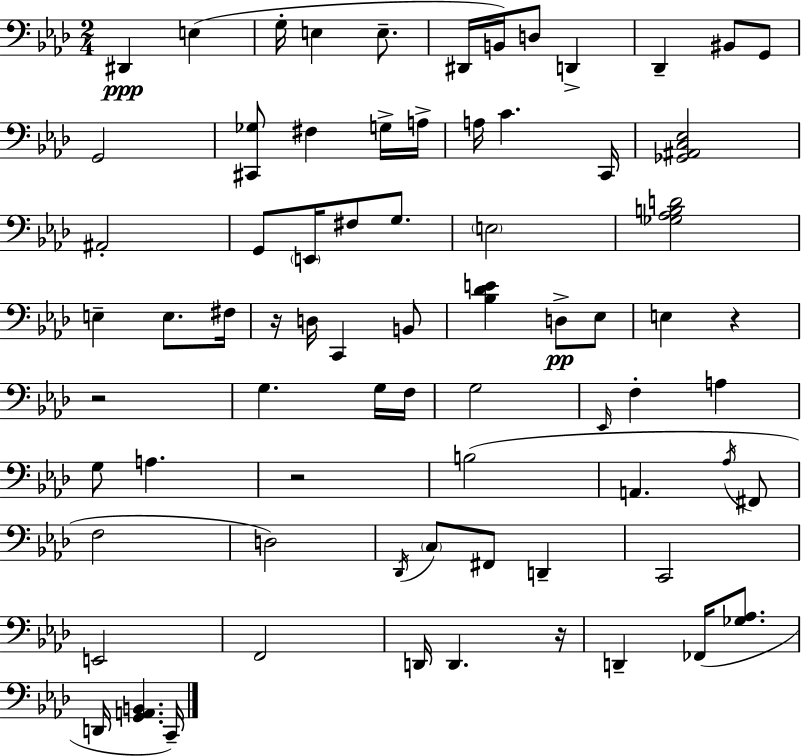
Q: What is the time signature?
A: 2/4